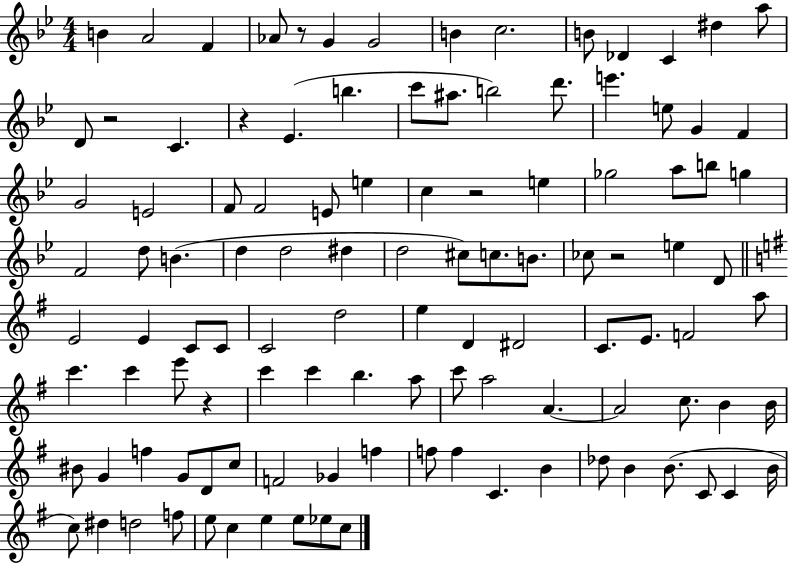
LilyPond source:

{
  \clef treble
  \numericTimeSignature
  \time 4/4
  \key bes \major
  b'4 a'2 f'4 | aes'8 r8 g'4 g'2 | b'4 c''2. | b'8 des'4 c'4 dis''4 a''8 | \break d'8 r2 c'4. | r4 ees'4.( b''4. | c'''8 ais''8. b''2) d'''8. | e'''4. e''8 g'4 f'4 | \break g'2 e'2 | f'8 f'2 e'8 e''4 | c''4 r2 e''4 | ges''2 a''8 b''8 g''4 | \break f'2 d''8 b'4.( | d''4 d''2 dis''4 | d''2 cis''8) c''8. b'8. | ces''8 r2 e''4 d'8 | \break \bar "||" \break \key g \major e'2 e'4 c'8 c'8 | c'2 d''2 | e''4 d'4 dis'2 | c'8. e'8. f'2 a''8 | \break c'''4. c'''4 e'''8 r4 | c'''4 c'''4 b''4. a''8 | c'''8 a''2 a'4.~ | a'2 c''8. b'4 b'16 | \break bis'8 g'4 f''4 g'8 d'8 c''8 | f'2 ges'4 f''4 | f''8 f''4 c'4. b'4 | des''8 b'4 b'8.( c'8 c'4 b'16 | \break c''8) dis''4 d''2 f''8 | e''8 c''4 e''4 e''8 ees''8 c''8 | \bar "|."
}